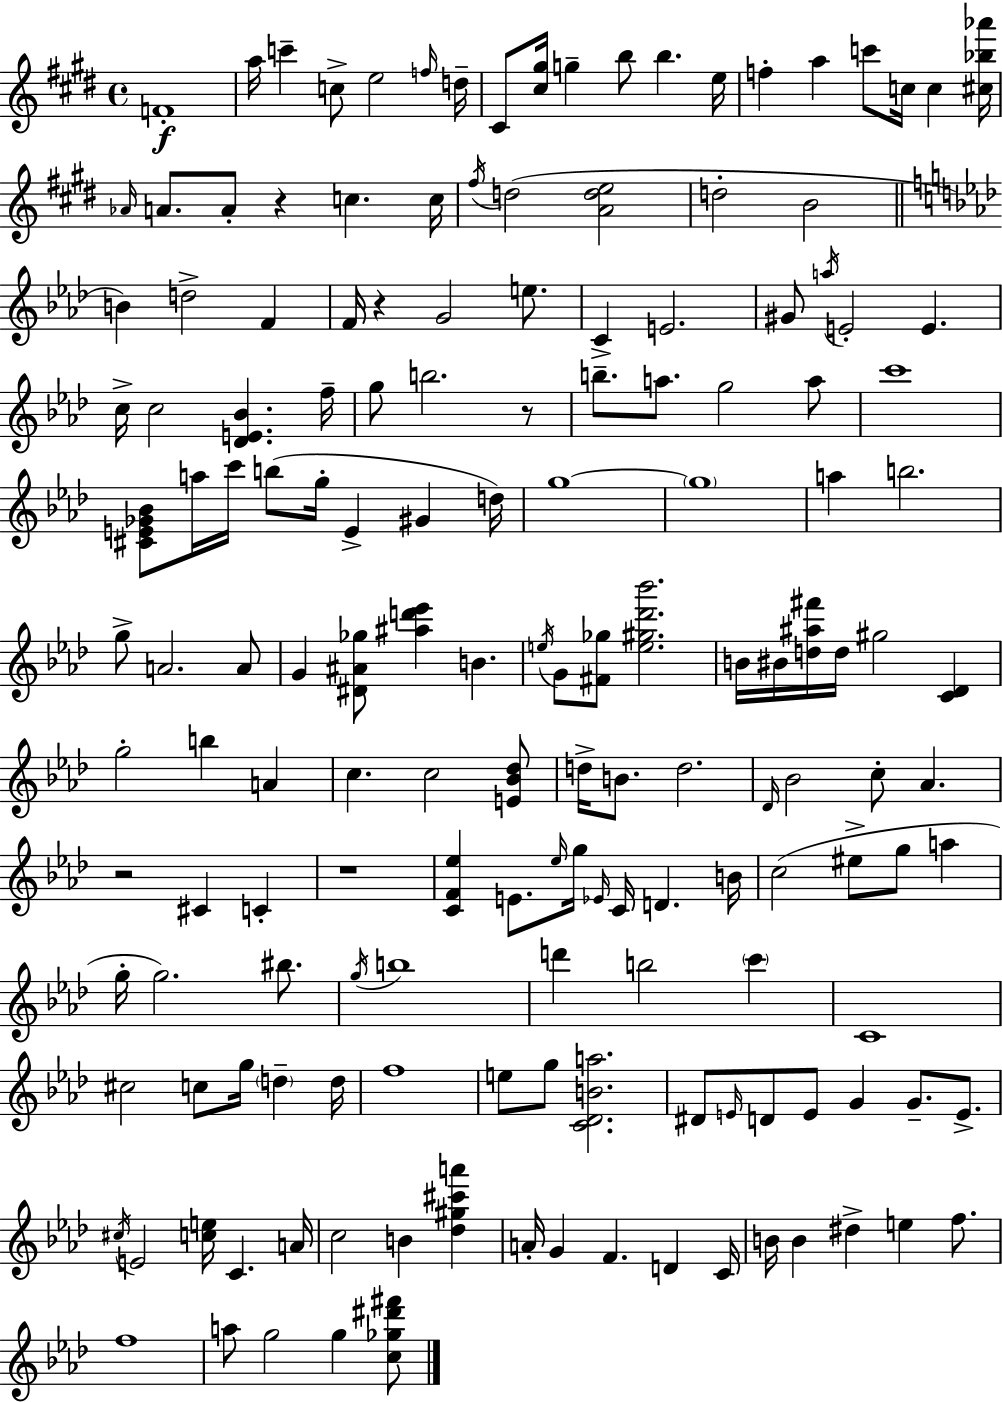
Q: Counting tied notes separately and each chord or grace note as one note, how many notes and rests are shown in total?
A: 161